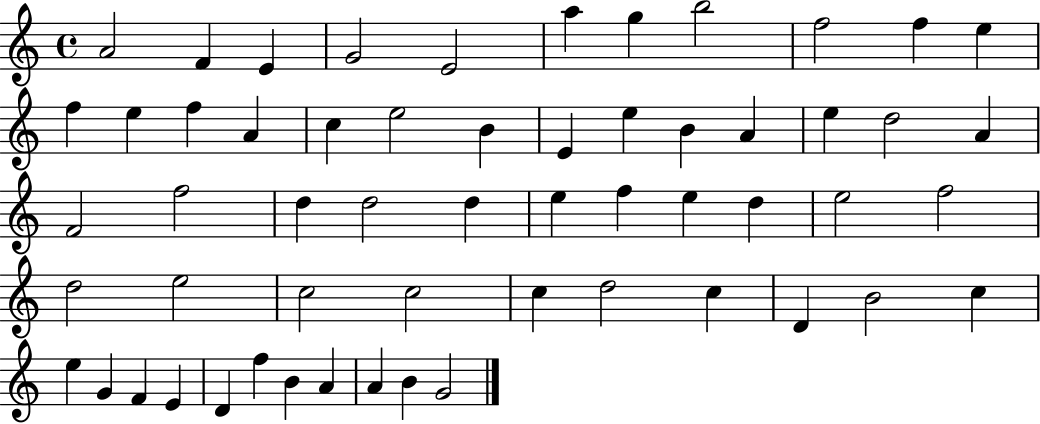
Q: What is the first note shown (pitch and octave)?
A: A4